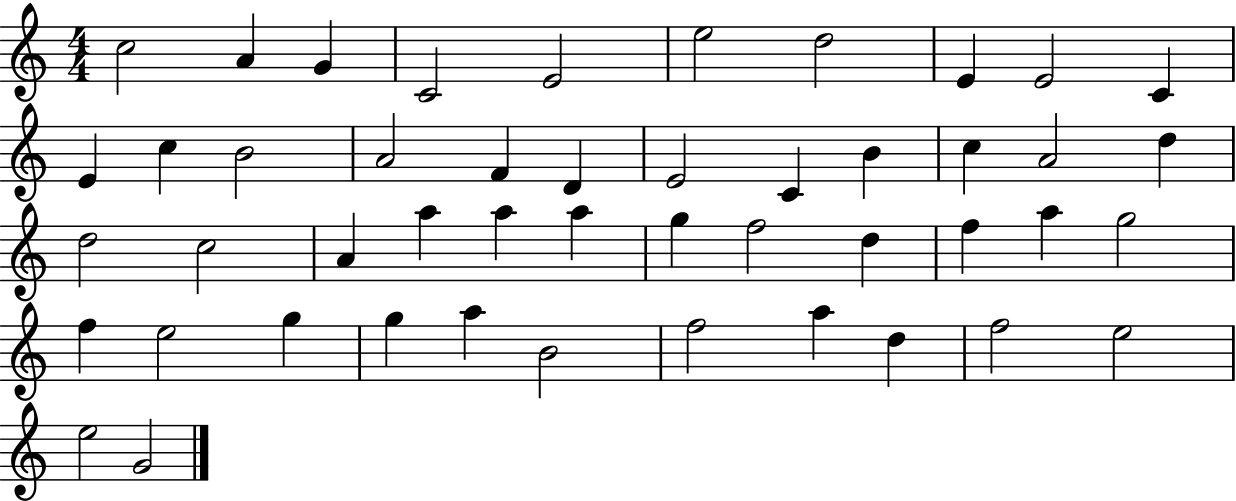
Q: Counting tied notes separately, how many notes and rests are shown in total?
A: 47